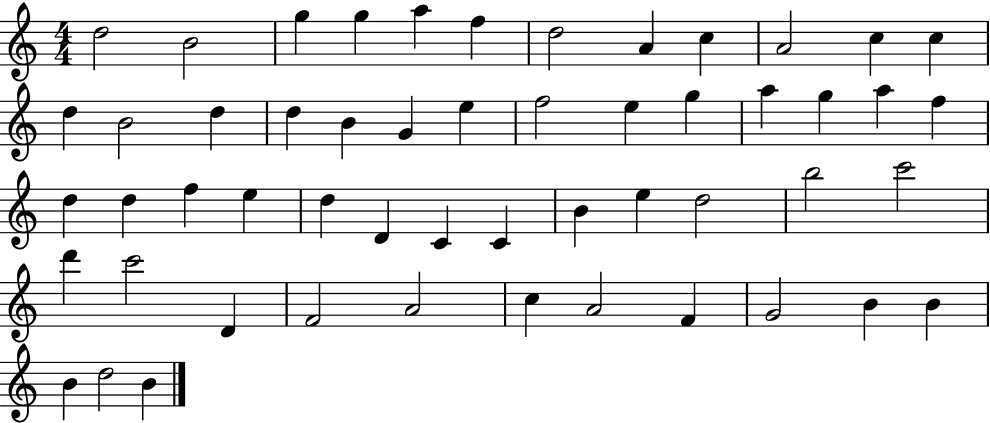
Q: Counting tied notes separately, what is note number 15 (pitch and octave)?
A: D5